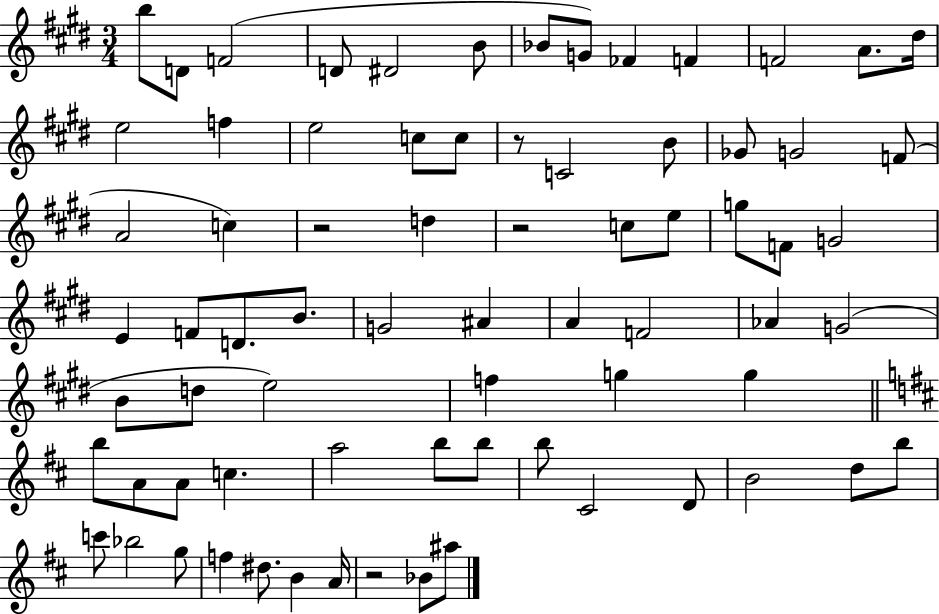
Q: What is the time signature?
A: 3/4